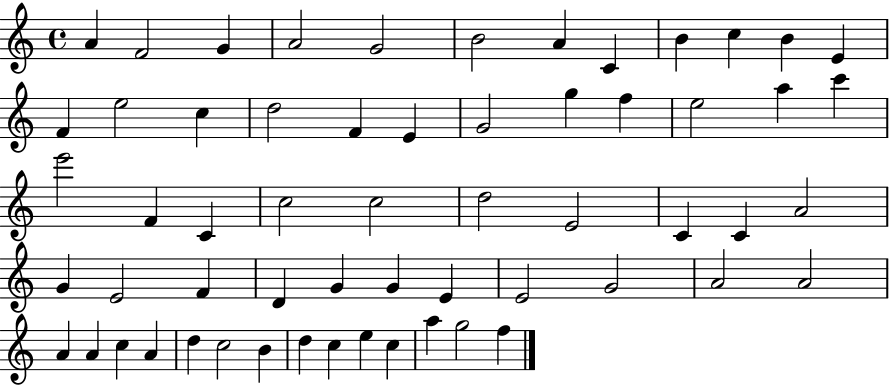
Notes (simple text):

A4/q F4/h G4/q A4/h G4/h B4/h A4/q C4/q B4/q C5/q B4/q E4/q F4/q E5/h C5/q D5/h F4/q E4/q G4/h G5/q F5/q E5/h A5/q C6/q E6/h F4/q C4/q C5/h C5/h D5/h E4/h C4/q C4/q A4/h G4/q E4/h F4/q D4/q G4/q G4/q E4/q E4/h G4/h A4/h A4/h A4/q A4/q C5/q A4/q D5/q C5/h B4/q D5/q C5/q E5/q C5/q A5/q G5/h F5/q